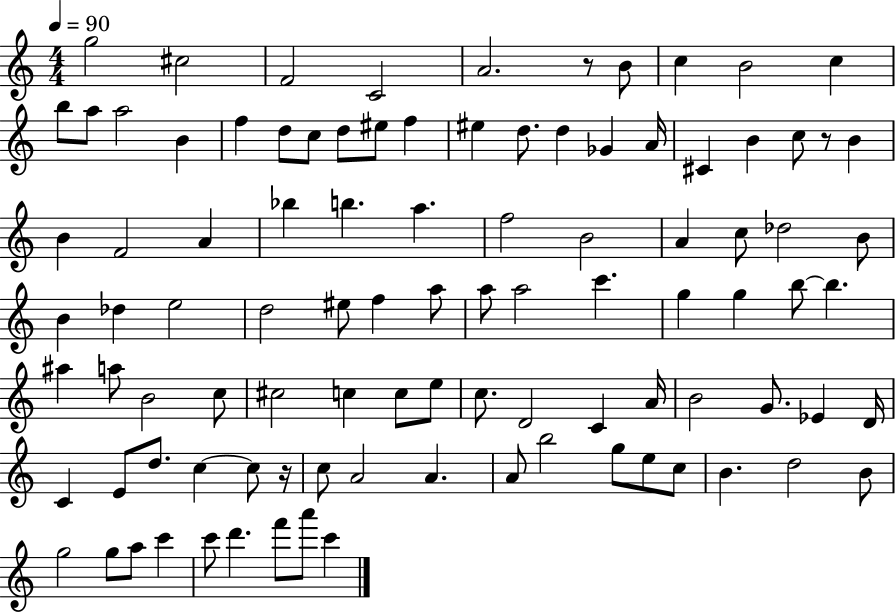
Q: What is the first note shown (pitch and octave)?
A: G5